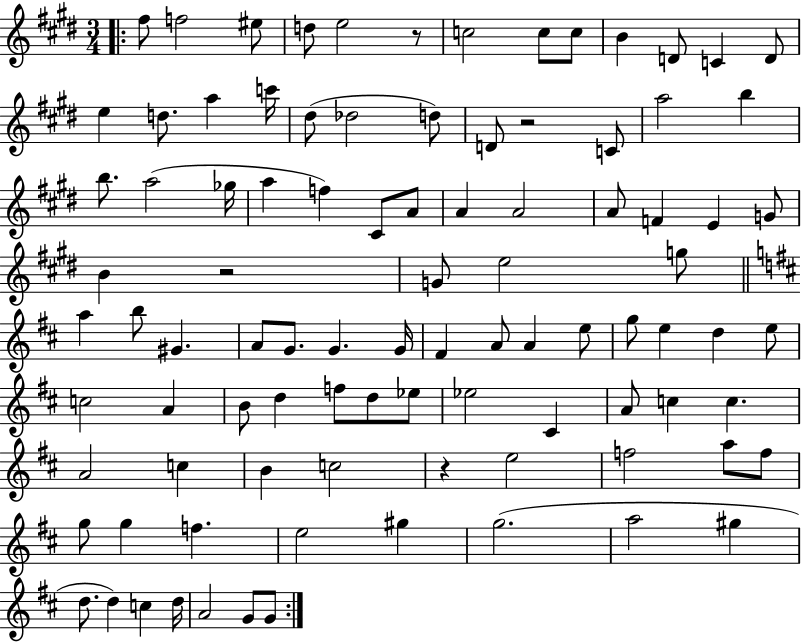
{
  \clef treble
  \numericTimeSignature
  \time 3/4
  \key e \major
  \repeat volta 2 { \bar ".|:" fis''8 f''2 eis''8 | d''8 e''2 r8 | c''2 c''8 c''8 | b'4 d'8 c'4 d'8 | \break e''4 d''8. a''4 c'''16 | dis''8( des''2 d''8) | d'8 r2 c'8 | a''2 b''4 | \break b''8. a''2( ges''16 | a''4 f''4) cis'8 a'8 | a'4 a'2 | a'8 f'4 e'4 g'8 | \break b'4 r2 | g'8 e''2 g''8 | \bar "||" \break \key d \major a''4 b''8 gis'4. | a'8 g'8. g'4. g'16 | fis'4 a'8 a'4 e''8 | g''8 e''4 d''4 e''8 | \break c''2 a'4 | b'8 d''4 f''8 d''8 ees''8 | ees''2 cis'4 | a'8 c''4 c''4. | \break a'2 c''4 | b'4 c''2 | r4 e''2 | f''2 a''8 f''8 | \break g''8 g''4 f''4. | e''2 gis''4 | g''2.( | a''2 gis''4 | \break d''8. d''4) c''4 d''16 | a'2 g'8 g'8 | }
}